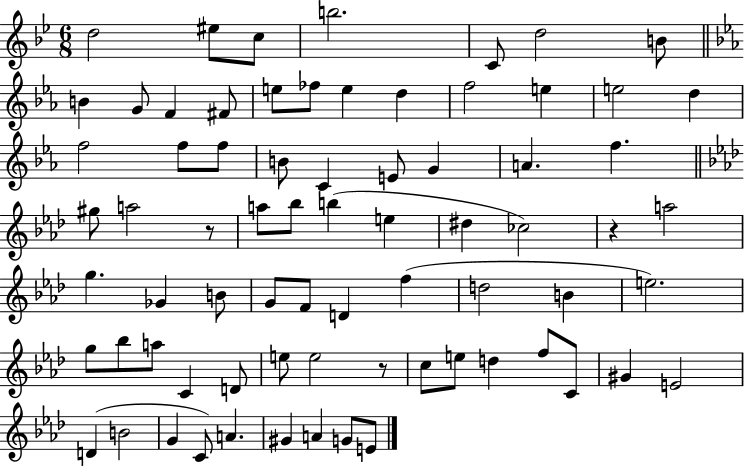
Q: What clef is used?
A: treble